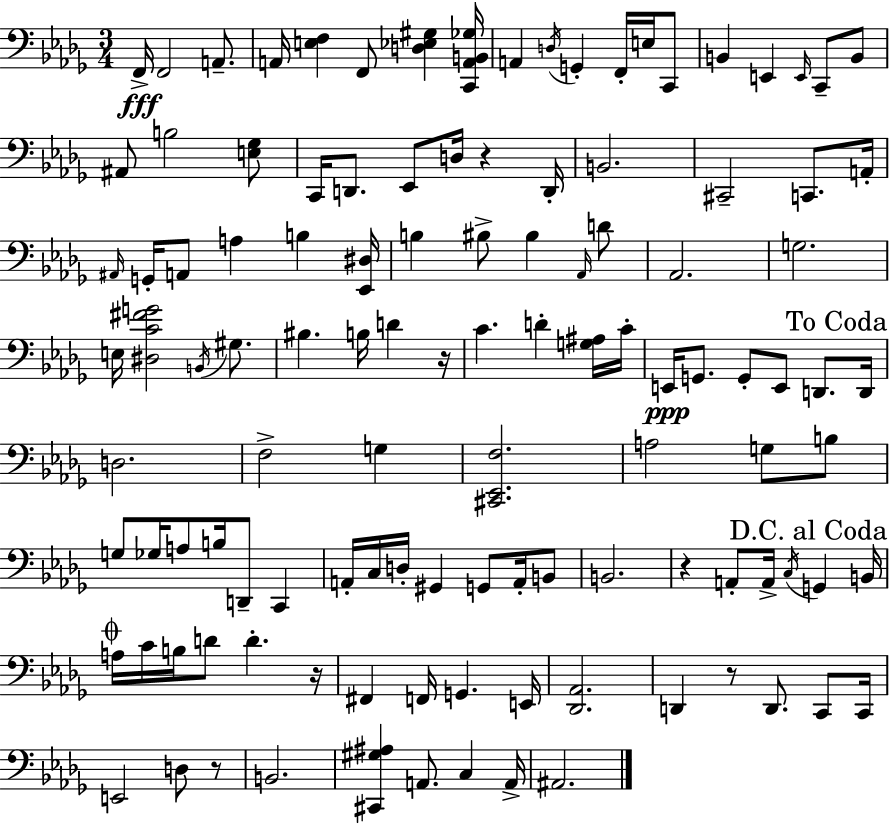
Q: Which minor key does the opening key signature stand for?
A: Bb minor